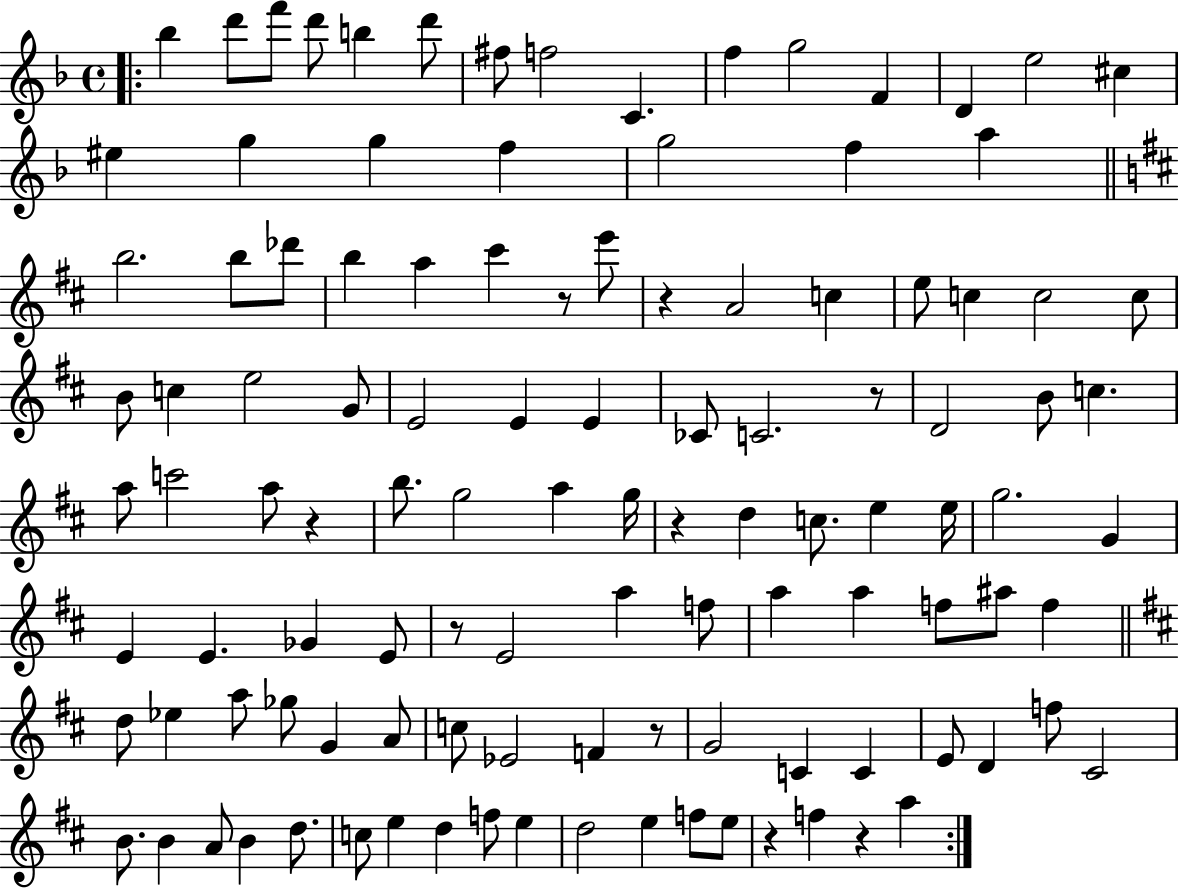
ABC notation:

X:1
T:
M:C
L:1/8
K:F
|: b2 d' f' d' =b2 d' | ^f =f4 C3 | f2 g4 F2 | D2 e4 ^c2 |
^e2 g2 g2 f2 | g4 f2 a2 ||
K:D
b6 b _d' | b2 a2 c'2 z e' | z2 A4 =c2 | e =c2 =c4 =c |
B =c2 e4 G | E4 E2 E2 | _C =C6 z | D4 B =c3 |
a =c'4 a z2 | b3/2 g4 a2 g/2 | z2 d2 =c3/2 e2 e/2 | g6 G2 |
E2 E3 _G2 E | z E4 a2 =f | a2 a2 =f ^a =f2 ||
K:D
d _e2 a _g =G2 A | =c _E4 =F2 z | G4 =C2 =C2 | E D2 =f C4 |
B3/2 B2 A B2 d3/2 | =c e2 d2 =f e2 | d4 e2 =f e | z2 =f2 z2 a2 :|